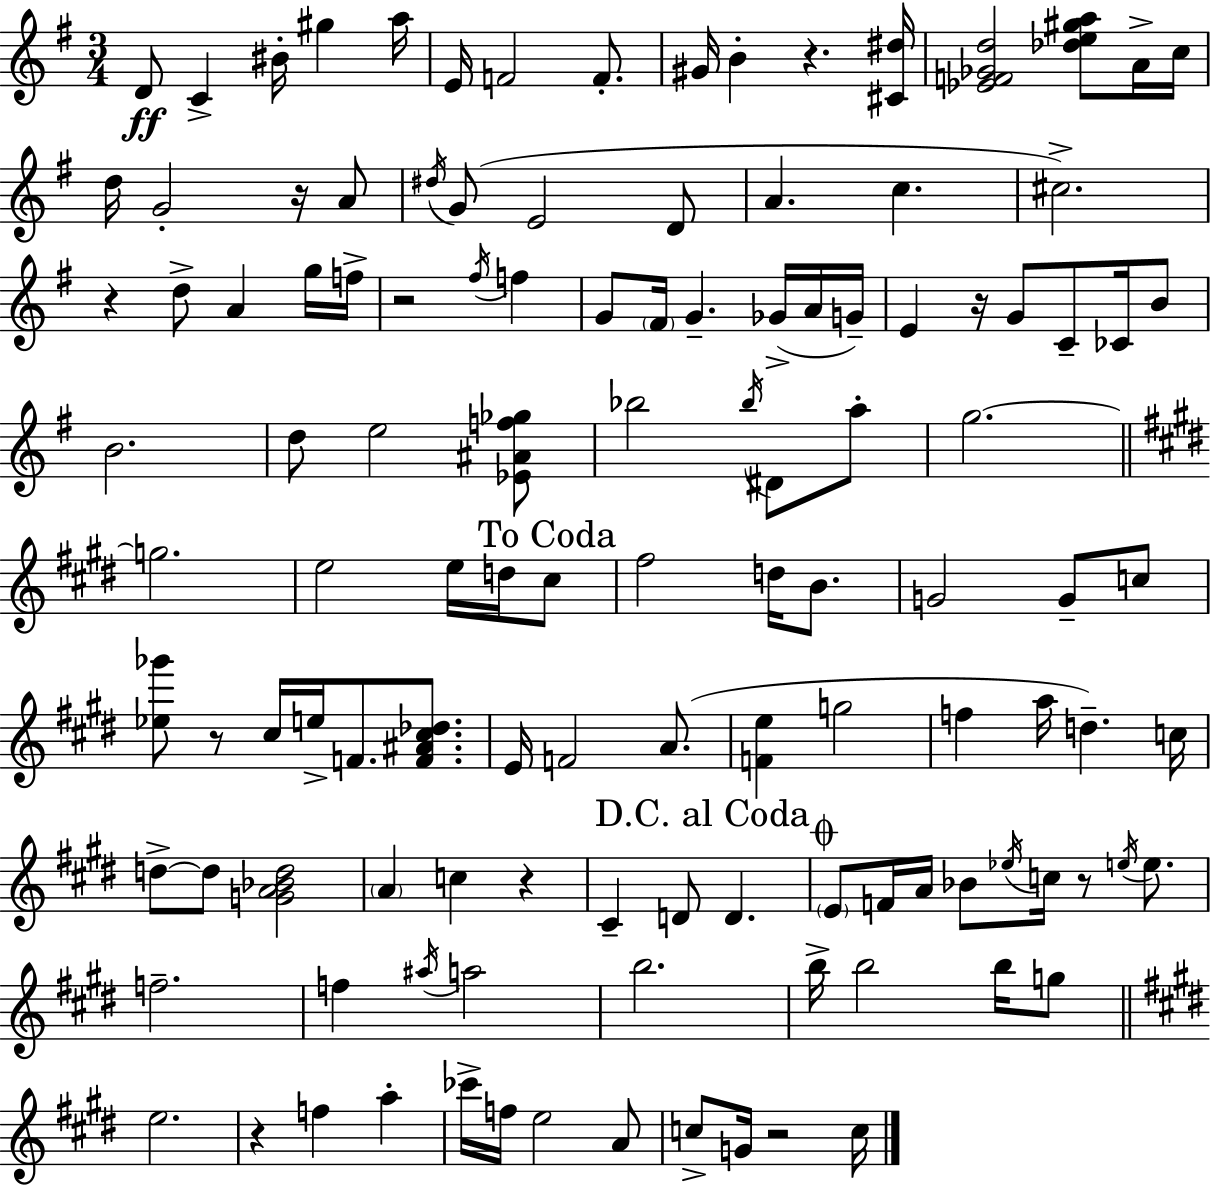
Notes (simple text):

D4/e C4/q B#4/s G#5/q A5/s E4/s F4/h F4/e. G#4/s B4/q R/q. [C#4,D#5]/s [Eb4,F4,Gb4,D5]/h [Db5,E5,G#5,A5]/e A4/s C5/s D5/s G4/h R/s A4/e {D#5/s} G4/e E4/h D4/e A4/q. C5/q. C#5/h. R/q D5/e A4/q G5/s F5/s R/h {F#5/s} F5/q G4/e F#4/s G4/q. Gb4/s A4/s G4/s E4/q R/s G4/e C4/e Cb4/s B4/e B4/h. D5/e E5/h [Eb4,A#4,F5,Gb5]/e Bb5/h {Bb5/s} D#4/e A5/e G5/h. G5/h. E5/h E5/s D5/s C#5/e F#5/h D5/s B4/e. G4/h G4/e C5/e [Eb5,Gb6]/e R/e C#5/s E5/s F4/e. [F4,A#4,C#5,Db5]/e. E4/s F4/h A4/e. [F4,E5]/q G5/h F5/q A5/s D5/q. C5/s D5/e D5/e [G4,A4,Bb4,D5]/h A4/q C5/q R/q C#4/q D4/e D4/q. E4/e F4/s A4/s Bb4/e {Eb5/s} C5/s R/e {E5/s} E5/e. F5/h. F5/q {A#5/s} A5/h B5/h. B5/s B5/h B5/s G5/e E5/h. R/q F5/q A5/q Cb6/s F5/s E5/h A4/e C5/e G4/s R/h C5/s